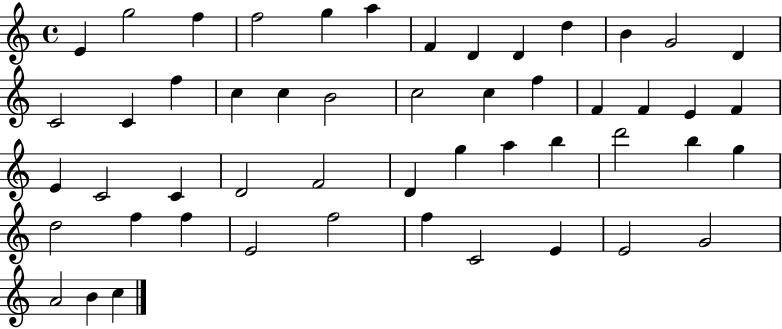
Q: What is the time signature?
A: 4/4